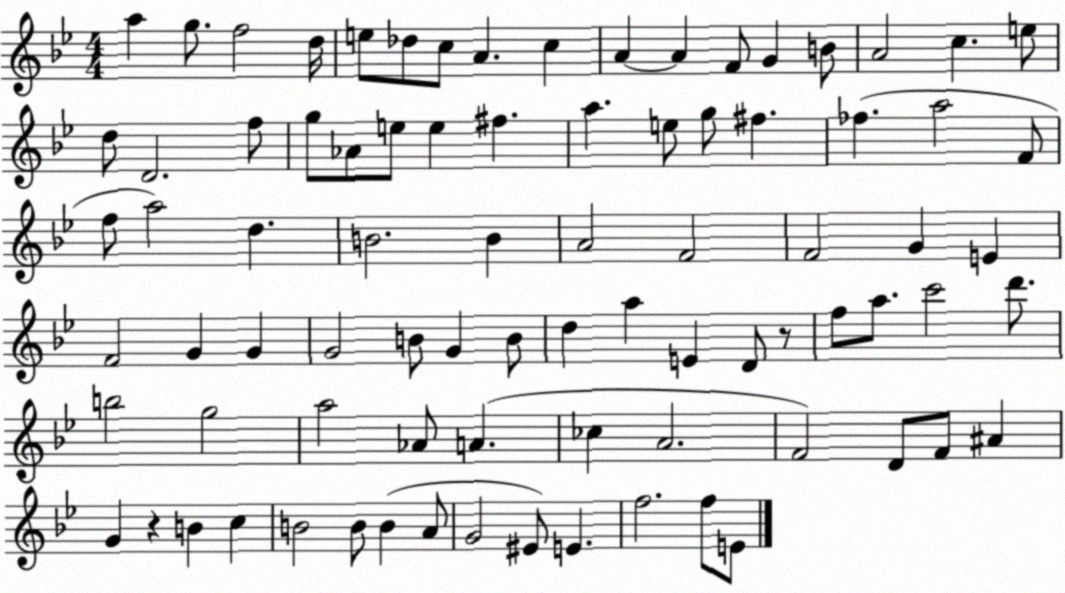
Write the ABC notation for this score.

X:1
T:
M:4/4
L:1/8
K:Bb
a2 g3/2 f4 d/2 | =e _d c A3 c2 | A2- A2 F G2 =B | A4 c3 =e |
d D6 f | g _A =e =e2 ^f3 | a3 =e g ^f3 | (_f3 a4 =F |
f a4) d3 | =B6 =B2 | A4 F4 | F4 G2 =E2 |
F4 G2 G2 | G4 =B G2 =B | d2 a2 =E2 D z | f a3/2 c'4 d'3/2 |
=b4 g4 | a4 _A (=A3 | _c2 A6 | F4) D F ^A2 |
G2 z2 =B2 c2 | =B4 =B (=B2 A | G4 ^E) =E3 | f6 f =E |]